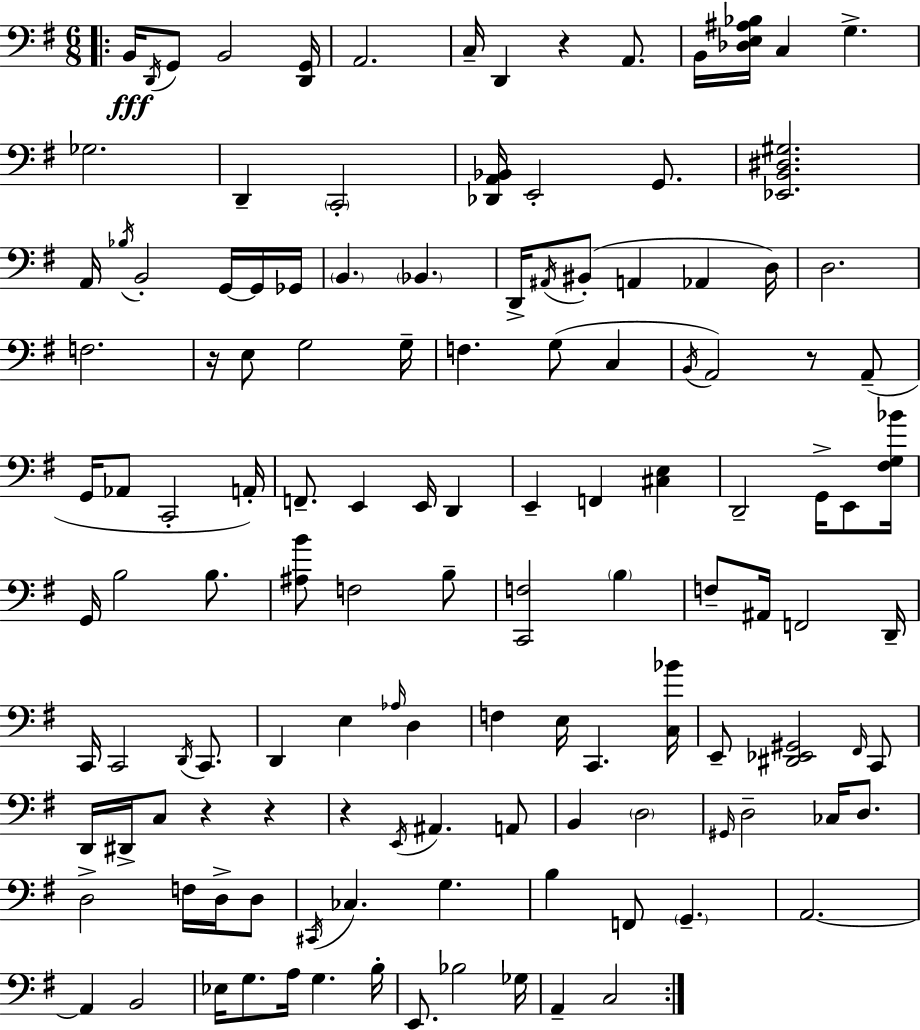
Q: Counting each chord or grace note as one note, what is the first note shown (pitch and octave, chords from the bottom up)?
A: B2